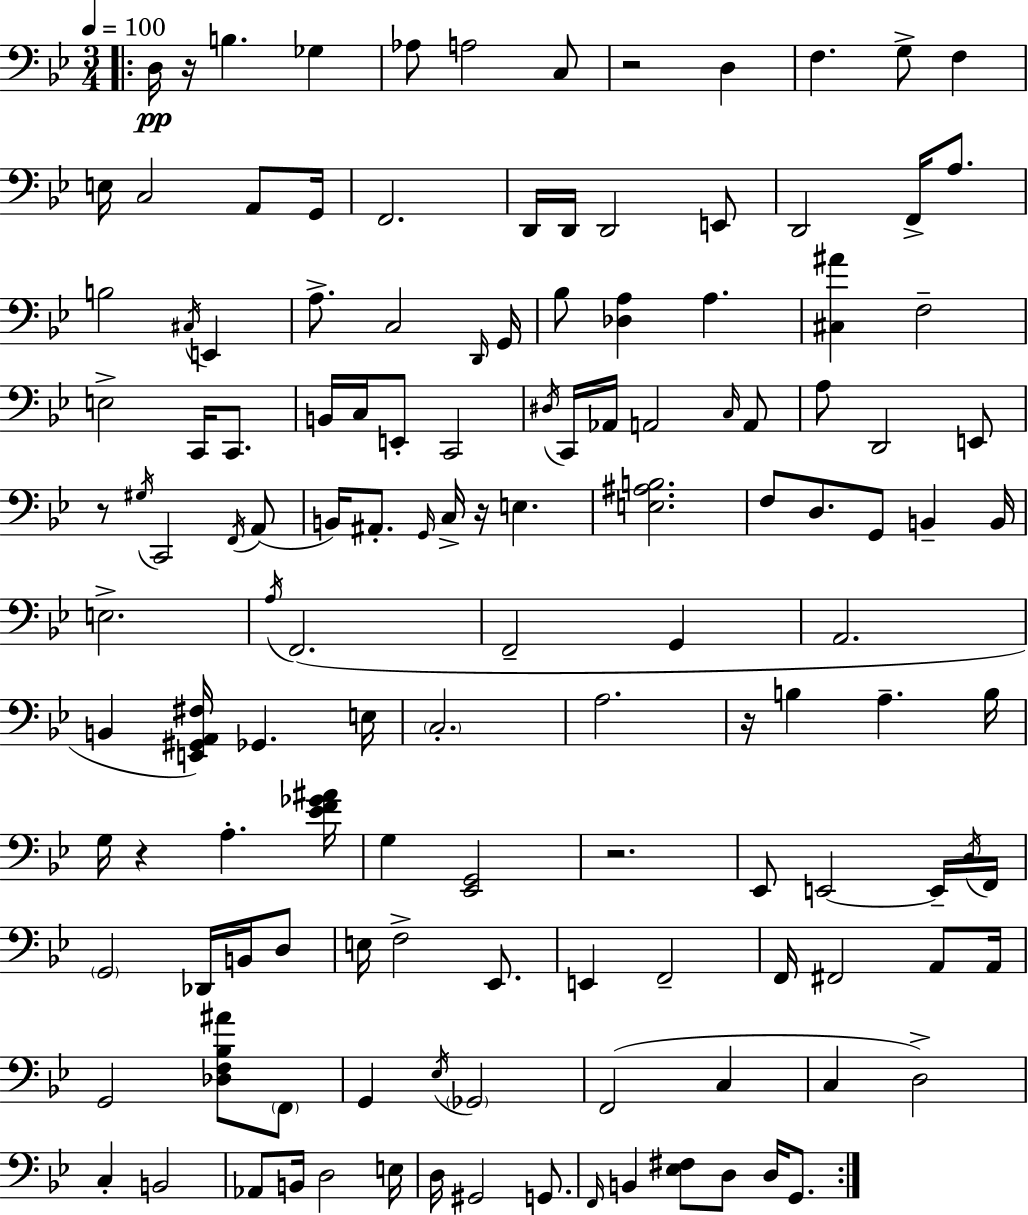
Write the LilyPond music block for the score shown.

{
  \clef bass
  \numericTimeSignature
  \time 3/4
  \key bes \major
  \tempo 4 = 100
  \repeat volta 2 { \bar ".|:" d16\pp r16 b4. ges4 | aes8 a2 c8 | r2 d4 | f4. g8-> f4 | \break e16 c2 a,8 g,16 | f,2. | d,16 d,16 d,2 e,8 | d,2 f,16-> a8. | \break b2 \acciaccatura { cis16 } e,4 | a8.-> c2 \grace { d,16 } g,16 | bes8 <des a>4 a4. | <cis ais'>4 f2-- | \break e2-> c,16 c,8. | b,16 c16 e,8-. c,2 | \acciaccatura { dis16 } c,16 aes,16 a,2 \grace { c16 } a,8 | a8 d,2 e,8 | \break r8 \acciaccatura { gis16 } c,2 \acciaccatura { f,16 }( a,8 | b,16) ais,8.-. \grace { g,16 } c16-> r16 e4. | <e ais b>2. | f8 d8. g,8 b,4-- b,16 | \break e2.-> | \acciaccatura { a16 } f,2.( | f,2-- g,4 | a,2. | \break b,4 <e, gis, a, fis>16) ges,4. e16 | \parenthesize c2.-. | a2. | r16 b4 a4.-- b16 | \break g16 r4 a4.-. <ees' f' ges' ais'>16 | g4 <ees, g,>2 | r2. | ees,8 e,2~ e,16-- \acciaccatura { d16 } f,16 | \break \parenthesize g,2 des,16 b,16 d8 | e16 f2-> ees,8. | e,4 f,2-- | f,16 fis,2 a,8 a,16 | \break g,2 <des f bes ais'>8 \parenthesize f,8 | g,4 \acciaccatura { ees16 } \parenthesize ges,2 | f,2( c4 | c4 d2->) | \break c4-. b,2 | aes,8 b,16 d2 e16 | d16 gis,2 g,8. | \grace { f,16 } b,4 <ees fis>8 d8 d16 g,8. | \break }
}